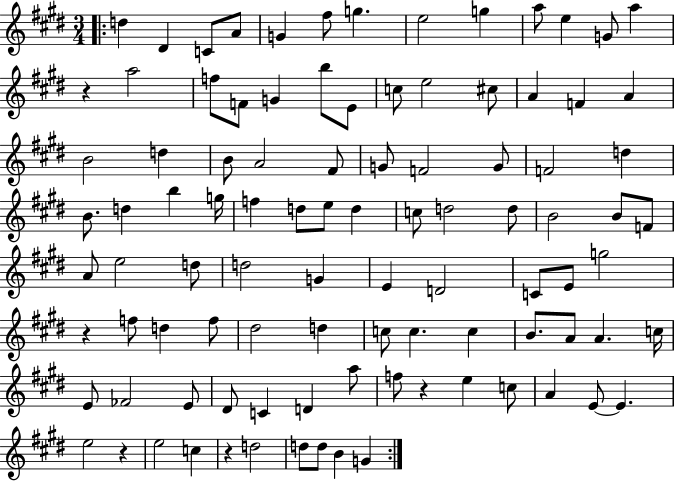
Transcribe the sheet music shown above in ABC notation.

X:1
T:
M:3/4
L:1/8
K:E
|: =d2 ^D2 =C A | =G2 f =g3 | e4 =g2 | a e2 =G a2 |
z2 a4 | =f =F =G2 b E | =c e4 ^c | A2 =F2 A2 |
B4 =d2 | B A4 F | =G =F4 =G | =F4 =d2 |
B3/2 =d2 b2 =g/2 | =f2 =d e =d2 | =c =d4 =d | B4 B =F |
A e4 =d | =d4 =G2 | E2 =D4 | =C E =g4 |
z2 =f =d2 =f | d4 =d2 | =c =c3 =c2 | B3/2 A A3 =c/2 |
E _F4 E | D =C2 =D2 a | =f z2 e2 =c | A2 E- E3 |
e4 z2 | e4 =c2 | z2 =d4 | =d =d B2 =G2 :|